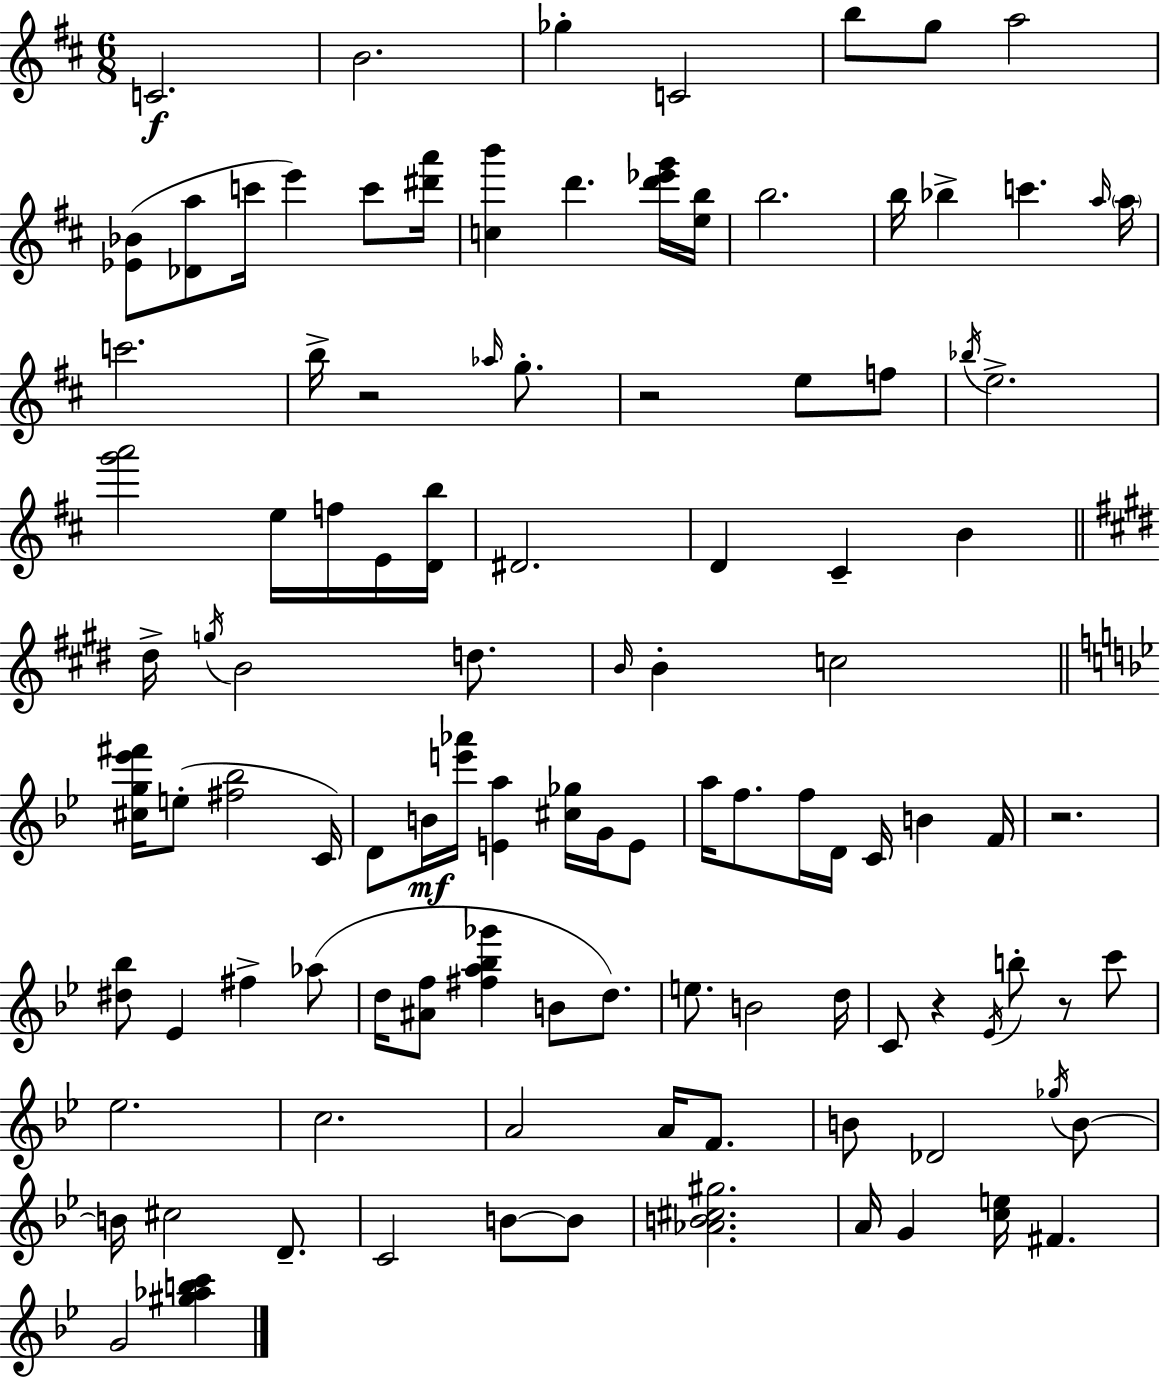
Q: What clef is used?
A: treble